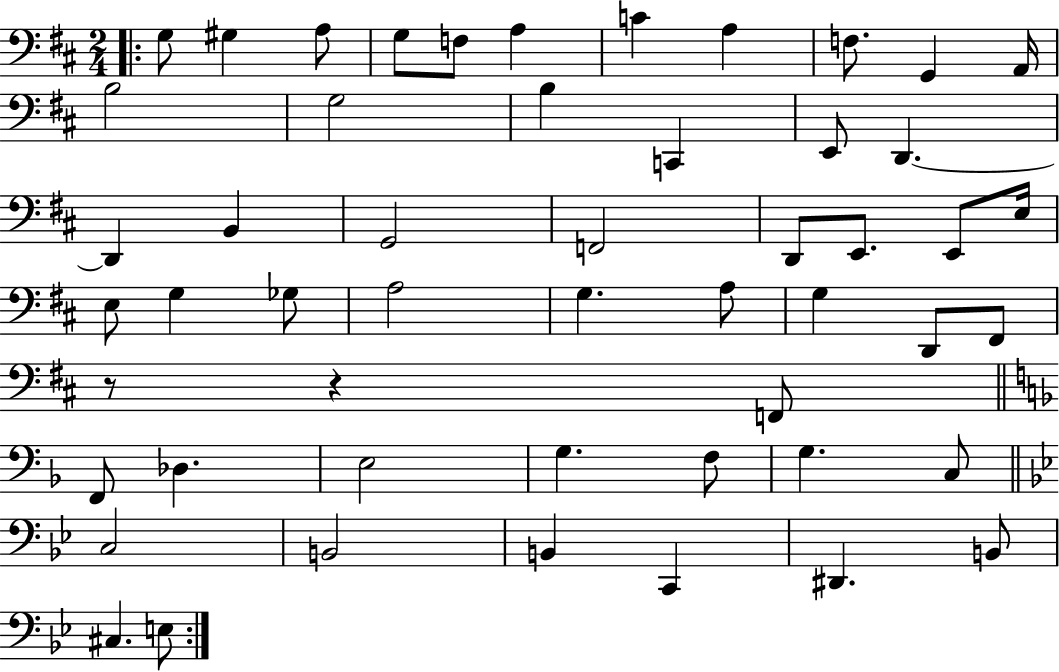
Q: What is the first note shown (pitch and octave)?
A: G3